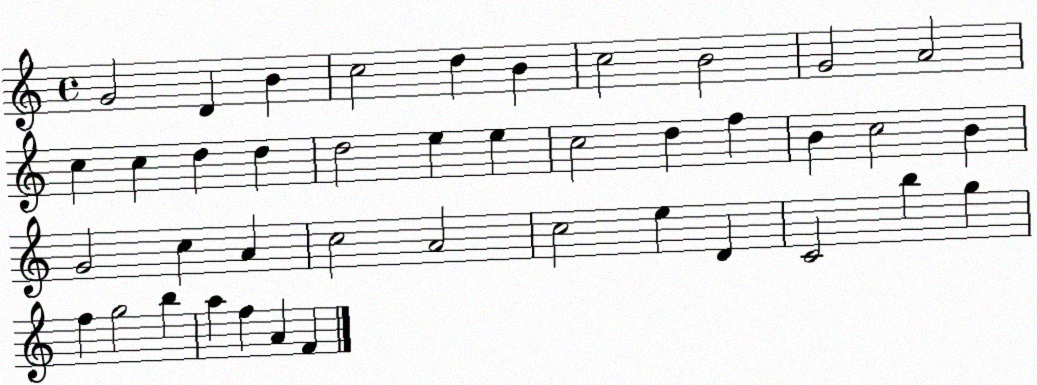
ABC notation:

X:1
T:
M:C
L:1/8
K:C
G4 D2 B2 | c4 d2 B2 | c4 B4 | G4 A4 |
c2 c2 d2 d2 | d4 e2 e2 | c4 d2 f2 | B2 c4 B2 |
G4 c2 A2 | c4 A4 | c4 e2 D2 | C4 b2 g2 |
f2 g4 b2 | a2 f2 A2 F2 |]